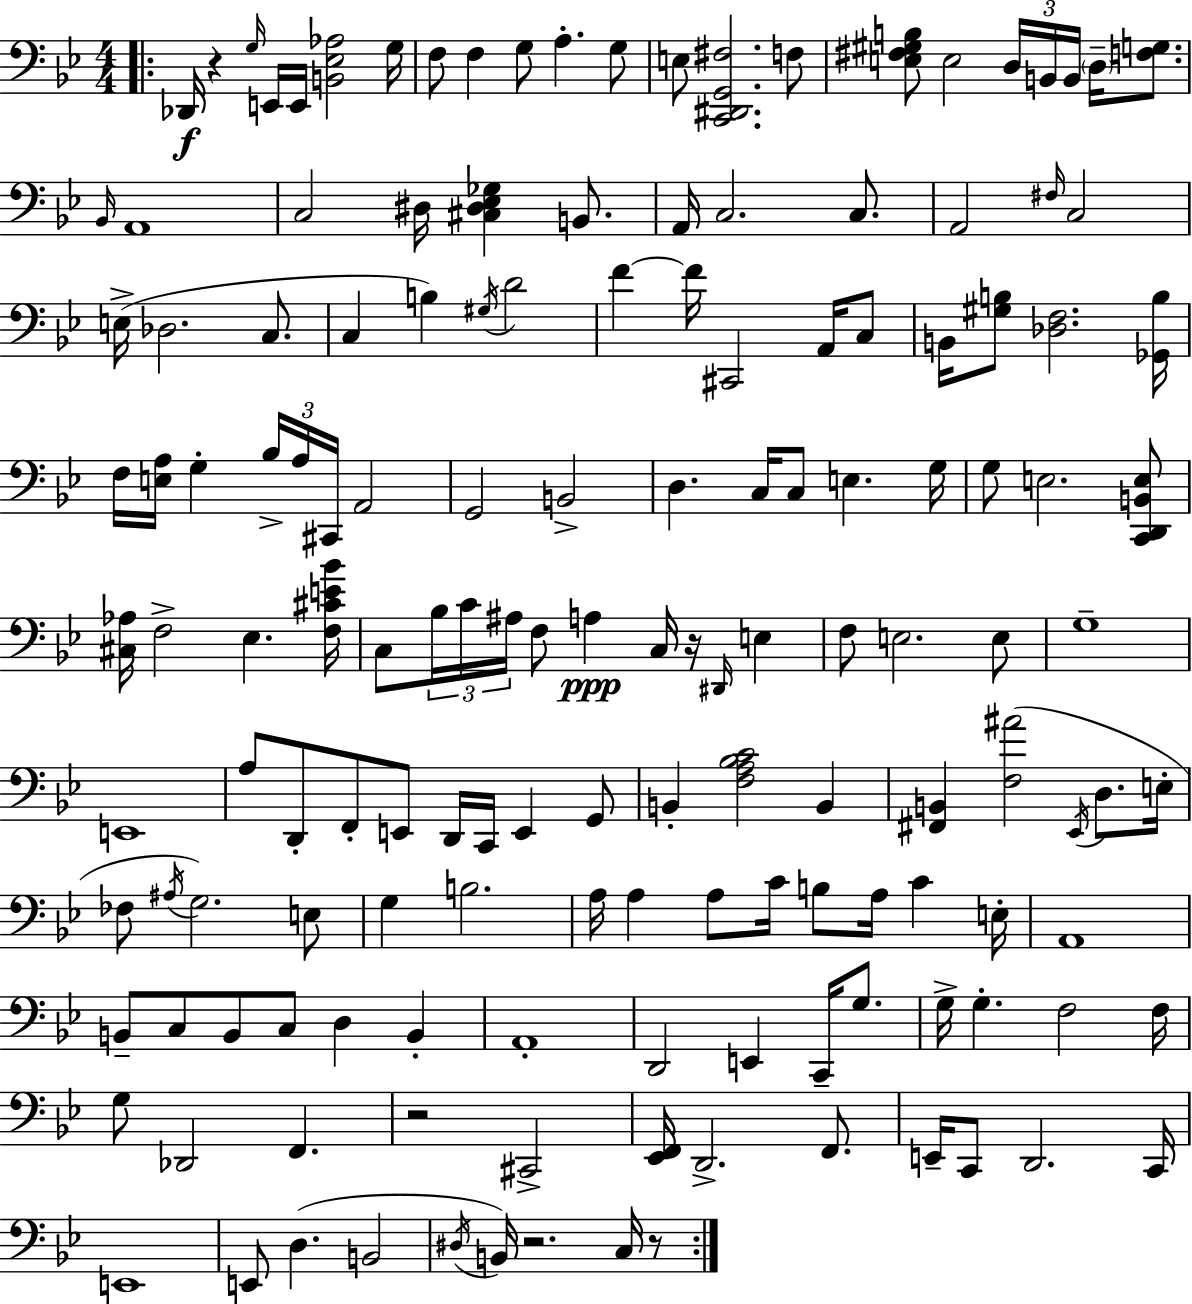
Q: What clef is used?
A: bass